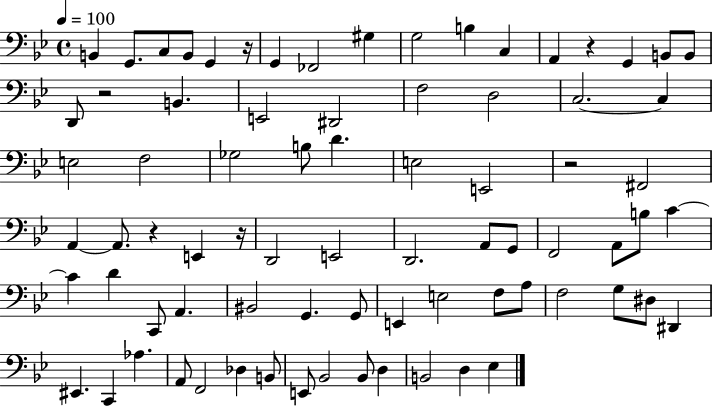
B2/q G2/e. C3/e B2/e G2/q R/s G2/q Fb2/h G#3/q G3/h B3/q C3/q A2/q R/q G2/q B2/e B2/e D2/e R/h B2/q. E2/h D#2/h F3/h D3/h C3/h. C3/q E3/h F3/h Gb3/h B3/e D4/q. E3/h E2/h R/h F#2/h A2/q A2/e. R/q E2/q R/s D2/h E2/h D2/h. A2/e G2/e F2/h A2/e B3/e C4/q C4/q D4/q C2/e A2/q. B#2/h G2/q. G2/e E2/q E3/h F3/e A3/e F3/h G3/e D#3/e D#2/q E#2/q. C2/q Ab3/q. A2/e F2/h Db3/q B2/e E2/e Bb2/h Bb2/e D3/q B2/h D3/q Eb3/q